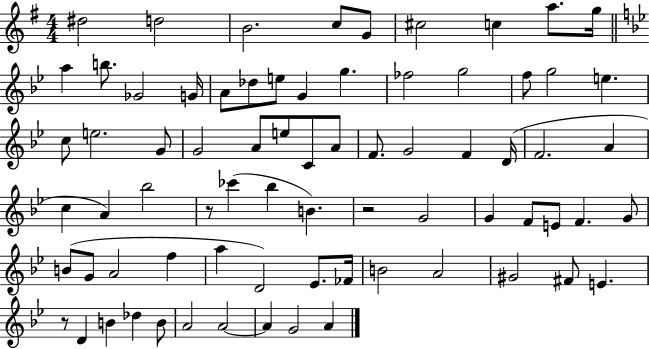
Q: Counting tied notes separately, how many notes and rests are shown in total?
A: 74